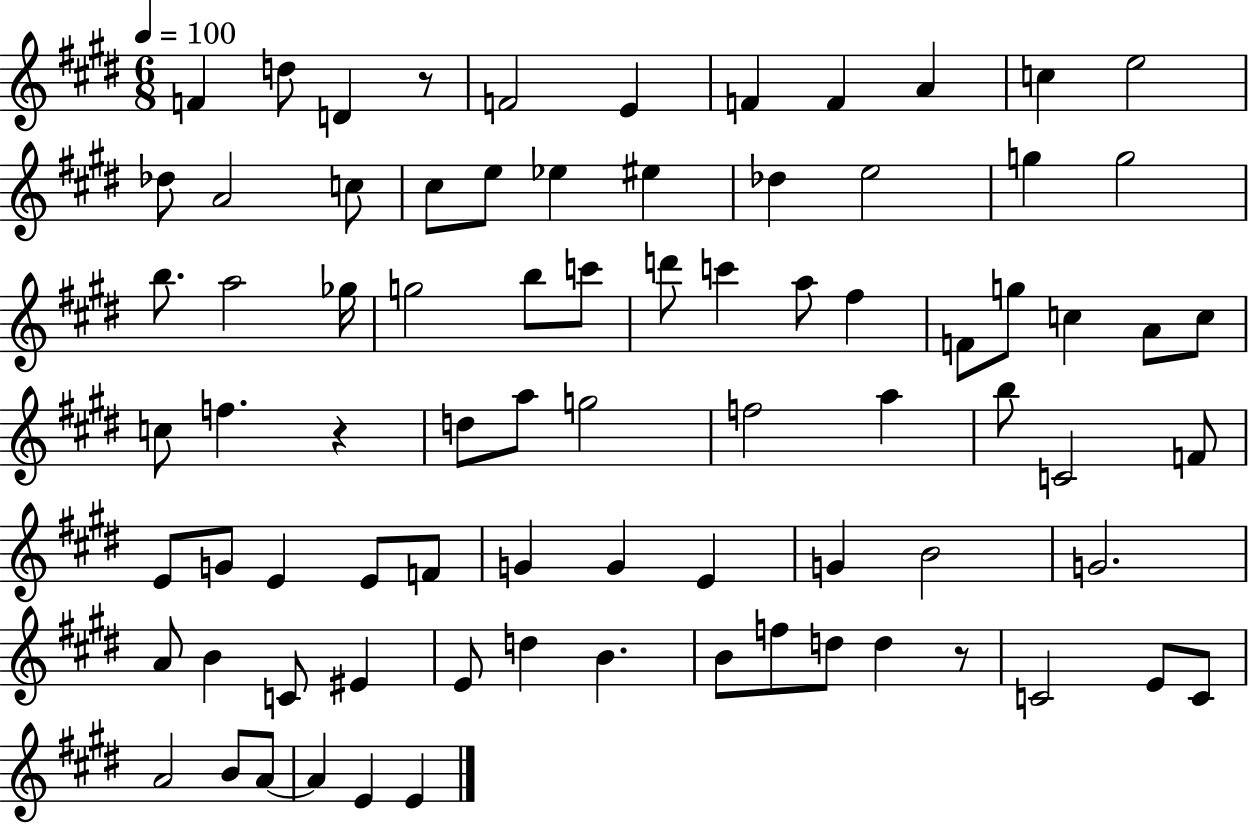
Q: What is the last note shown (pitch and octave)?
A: E4